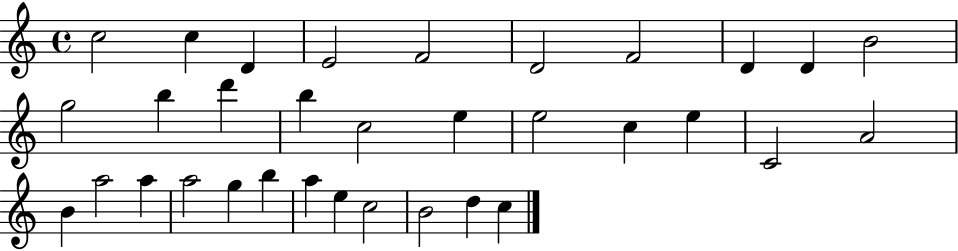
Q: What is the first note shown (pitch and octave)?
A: C5